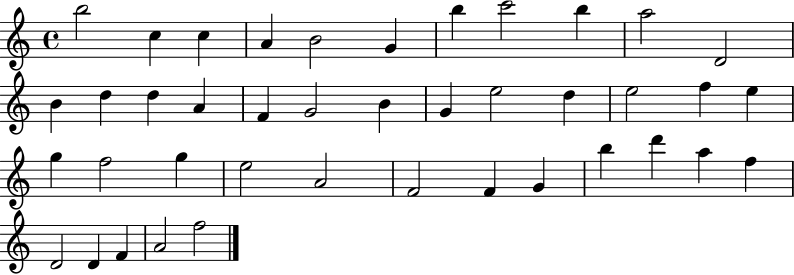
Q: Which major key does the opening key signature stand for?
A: C major